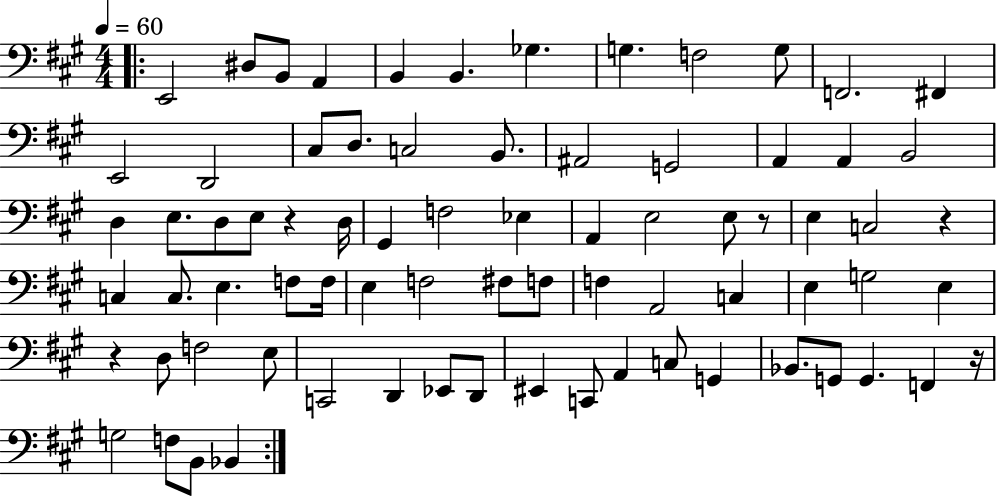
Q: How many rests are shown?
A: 5